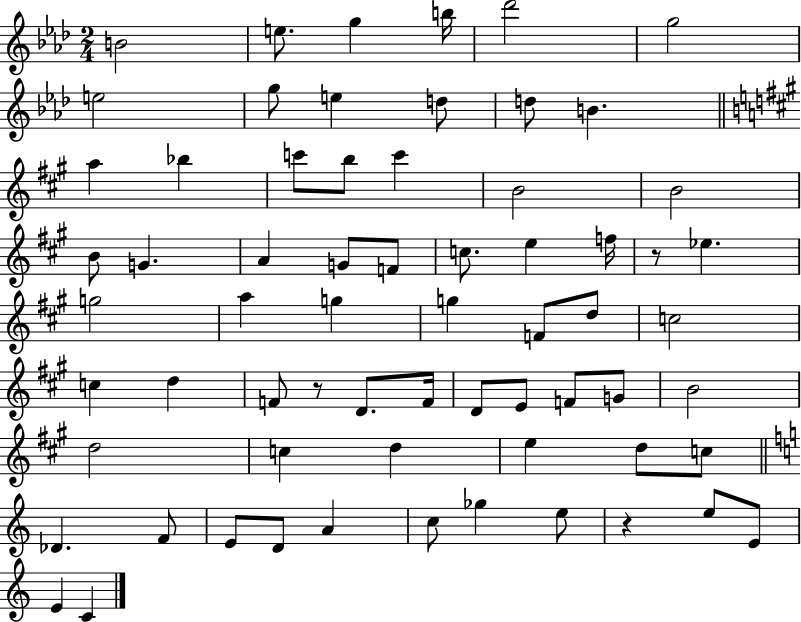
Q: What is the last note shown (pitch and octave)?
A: C4